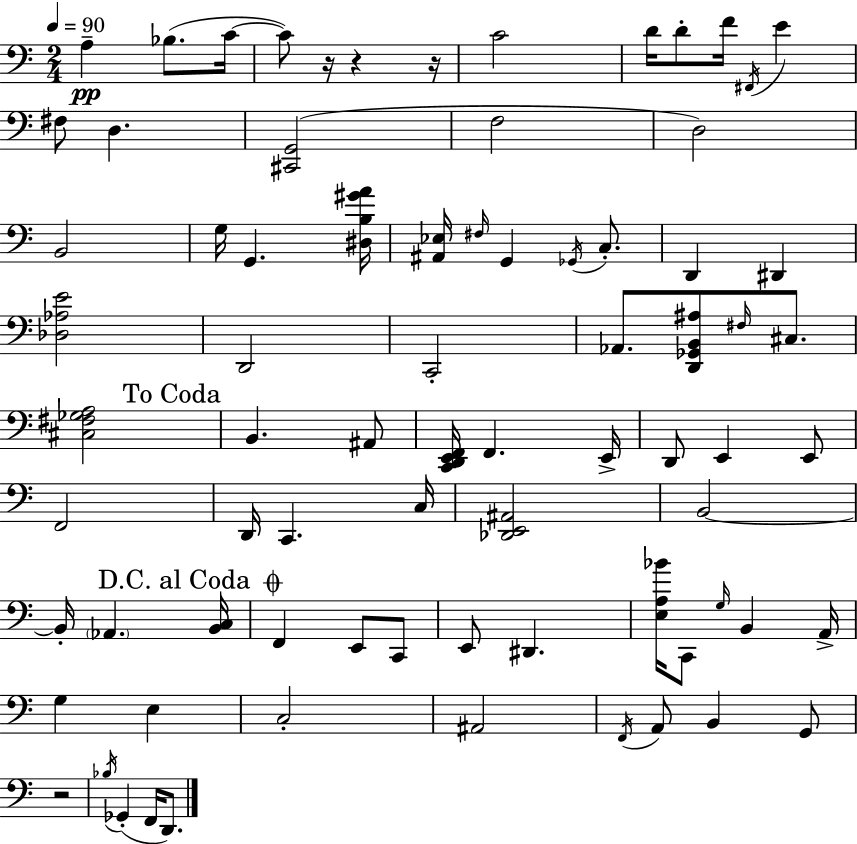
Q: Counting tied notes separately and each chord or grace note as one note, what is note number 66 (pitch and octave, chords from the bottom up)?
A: F2